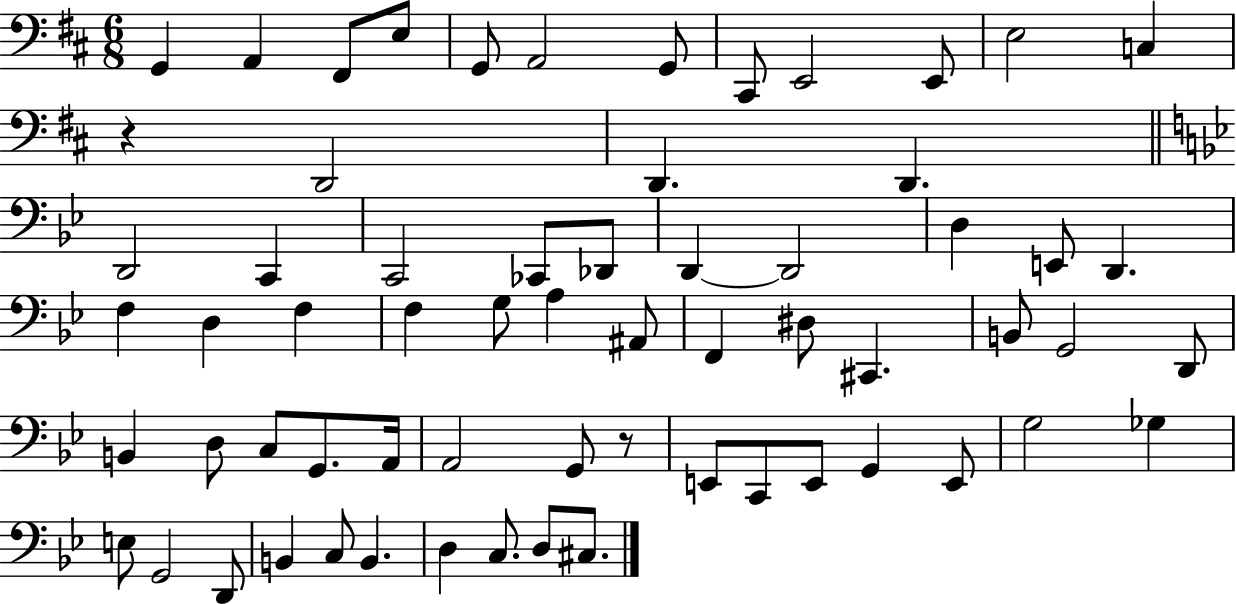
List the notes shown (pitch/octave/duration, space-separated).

G2/q A2/q F#2/e E3/e G2/e A2/h G2/e C#2/e E2/h E2/e E3/h C3/q R/q D2/h D2/q. D2/q. D2/h C2/q C2/h Cb2/e Db2/e D2/q D2/h D3/q E2/e D2/q. F3/q D3/q F3/q F3/q G3/e A3/q A#2/e F2/q D#3/e C#2/q. B2/e G2/h D2/e B2/q D3/e C3/e G2/e. A2/s A2/h G2/e R/e E2/e C2/e E2/e G2/q E2/e G3/h Gb3/q E3/e G2/h D2/e B2/q C3/e B2/q. D3/q C3/e. D3/e C#3/e.